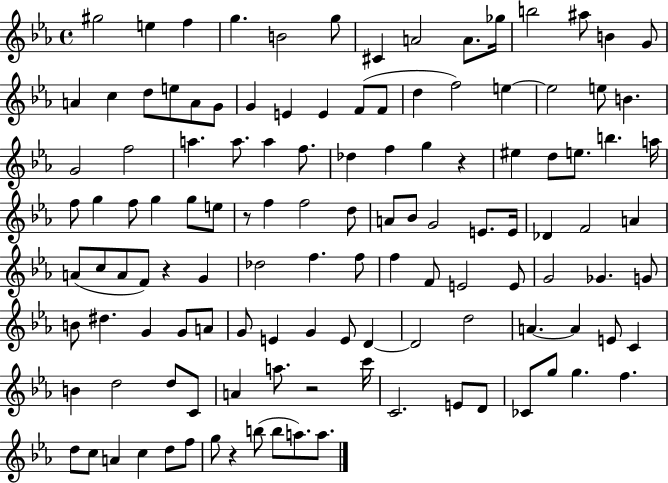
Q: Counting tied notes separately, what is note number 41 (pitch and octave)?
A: E#5